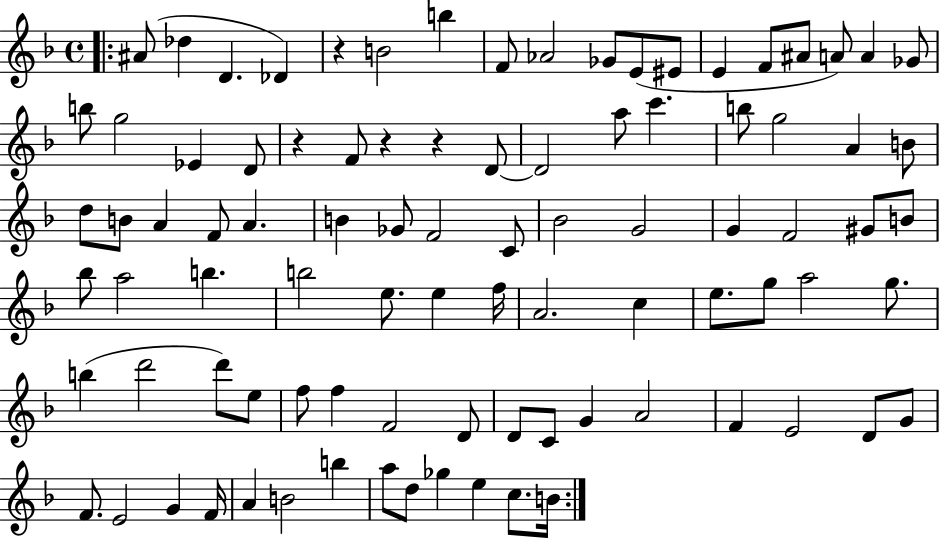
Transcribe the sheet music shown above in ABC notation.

X:1
T:
M:C
L:1/8
K:F
|: (^A _d2 =D3 _D2) | z2 =B4 =b2 | F _A4 _G (E ^E | E2 F ^A =A) =A2 _G |
=b g4 _E2 D | z2 F z2 z2 D- | D4 a c'3 | =b g4 A2 =B |
d =B A2 F A3 | =B2 _G F4 C | B4 G4 | G2 F4 ^G =B |
b a4 =b3 | =b4 e3/2 e2 f/2 | A6 c2 | e3/2 g a4 g3/2 |
(=b2 d'4 d') e | f f2 F4 D | D C G2 A4 | F2 E4 D G |
F3/2 E4 G2 F/2 | A2 =B4 =b2 | a d _g2 e2 c3/2 =B/2 :|